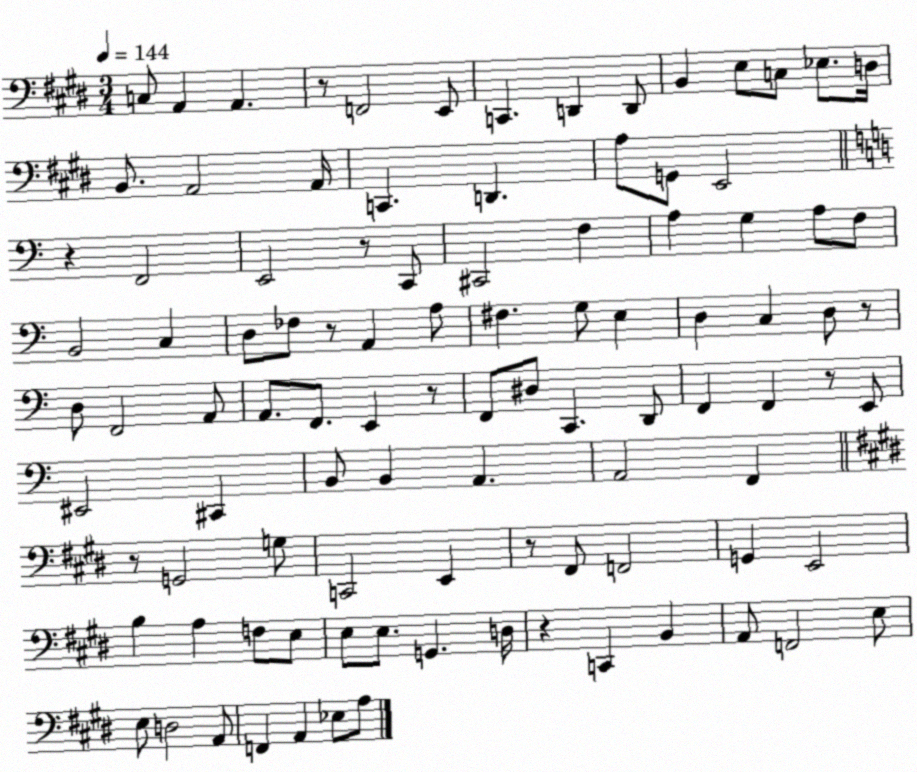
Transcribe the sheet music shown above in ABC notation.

X:1
T:
M:3/4
L:1/8
Q:1/4=144
K:E clef=bass
=C, A,,2 A,,3 | z =F,,4 E,, | =C,,3 =D,,2 =D,, | B,,2 E, =C, _E,3/2 =D,/2 |
B,,3/2 A,,4 A,,/2 | =C,,3 =D,,3 | A, =G,, E,,4 ||
K:Am clef=bass
z2 F,,4 | E,,4 z C,, | ^C,,4 F,2 | A,2 G,2 A, F, |
B,,4 C,2 | D, _F, z A,,2 A, | ^F,3 G, E,2 | D,2 C,2 D, z |
D, F,,4 A,, | A,,3/2 F,,3/2 E,,2 z | F,, ^D, C,,3 =D,, | F,,2 F,,2 z E,, |
^E,,4 ^C,,2 | B,, B,,2 A,,3 | A,,4 F,,2 ||
K:E clef=bass
z =G,,4 =G, | =C,,4 E,,2 | z F,, =F,,4 | =G,,2 E,,4 |
B,2 A,2 =F, E, | E, E,3/2 =G,,3 =D,/2 | z2 =C,,2 B,,2 | A,, =F,,4 E, |
E, =D,4 A,, | =F,,2 A,,2 _E, A, |]